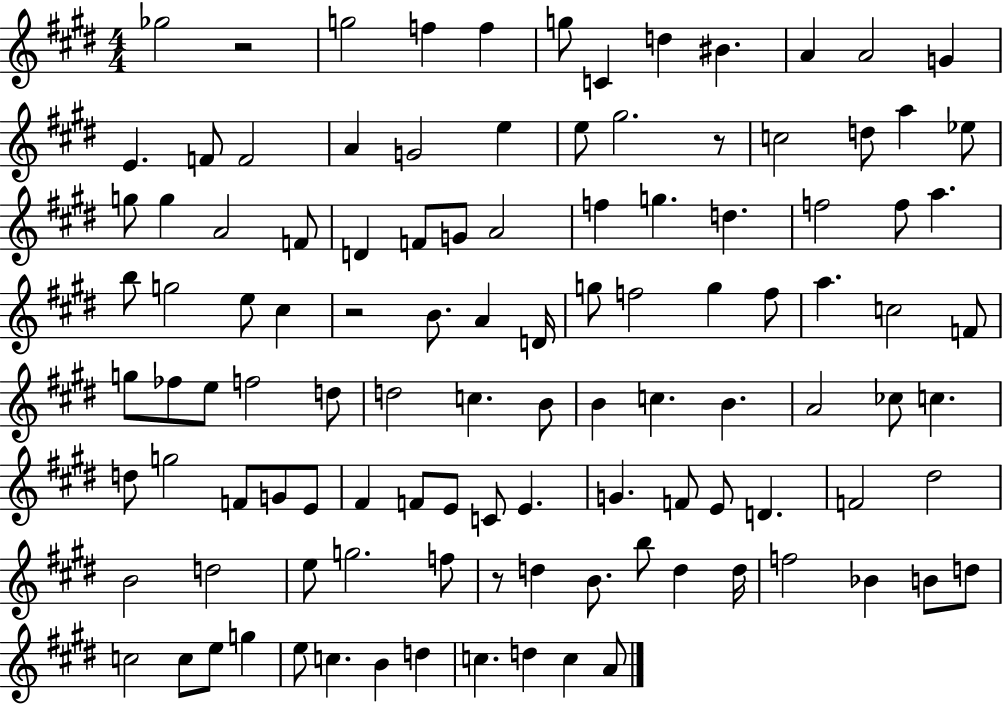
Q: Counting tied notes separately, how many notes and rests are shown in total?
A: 111